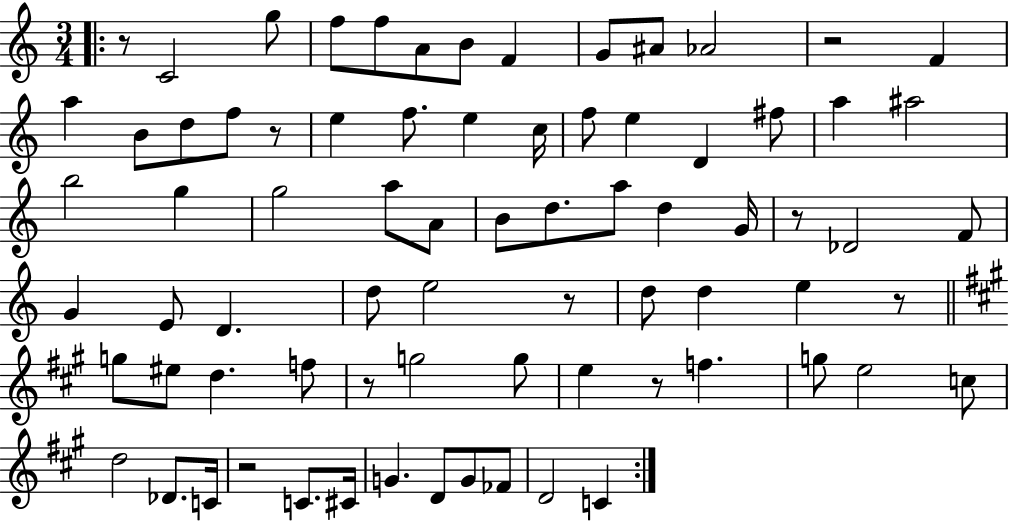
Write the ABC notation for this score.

X:1
T:
M:3/4
L:1/8
K:C
|: z C4 g | f f A B F2 | G ^A _A4 | z4 F2 |
a2 B d f z | e2 f3/2 e2 c/2 | f e2 D2 ^f | a2 ^a4 |
b4 g2 | g4 a A | B d3/2 a d2 G/2 | z _D4 F |
G2 E D3 | d e4 z | d d2 e2 z ||
K:A
=g ^e d3 =f | z =g4 =g | e2 z =f3 | =g e4 =c |
d4 _D3/2 =C/2 | z4 =C3/2 ^C/2 | =G3 D =G _F | D4 =C2 :|